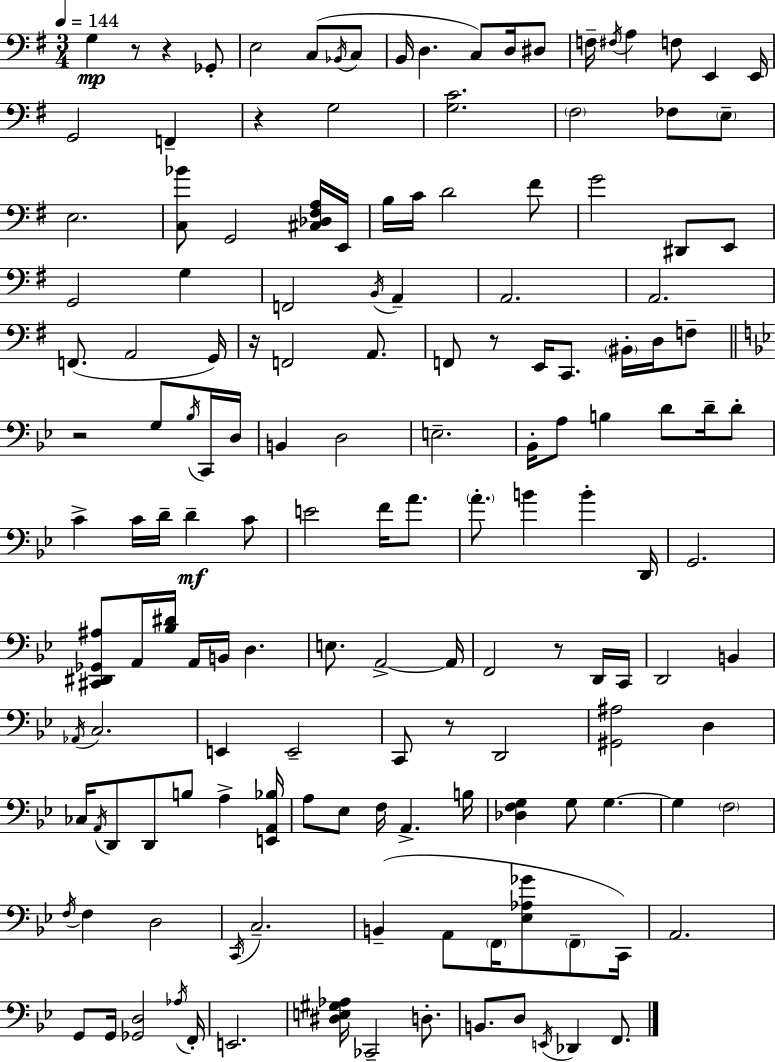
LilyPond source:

{
  \clef bass
  \numericTimeSignature
  \time 3/4
  \key e \minor
  \tempo 4 = 144
  g4\mp r8 r4 ges,8-. | e2 c8( \acciaccatura { bes,16 } c8 | b,16 d4. c8) d16 dis8 | f16-- \acciaccatura { fis16 } a4 f8 e,4 e,16 | \break g,2 f,4-- | r4 g2 | <g c'>2. | \parenthesize fis2 fes8 \parenthesize e8-- | \break e2. | <c bes'>8 g,2 <cis des fis a>16 e,16 | b16 c'16 d'2 fis'8 | g'2 dis,8 e,8 | \break g,2 g4 | f,2 \acciaccatura { b,16 } a,4-- | a,2. | a,2. | \break f,8.( a,2 g,16) | r16 f,2 a,8. | f,8 r8 e,16 c,8. \parenthesize bis,16-. d16 f8-- | \bar "||" \break \key bes \major r2 g8 \acciaccatura { bes16 } c,16 d16 | b,4 d2 | e2.-- | bes,16-. a8 b4 d'8 d'16-- d'8-. | \break c'4-> c'16 d'16-- d'4--\mf c'8 | e'2 f'16 a'8. | \parenthesize a'8.-. b'4 b'4-. d,16 | g,2. | \break <cis, dis, ges, ais>8 a,16 <bes dis'>16 a,16 b,16 d4. | e8. a,2->~ a,16 | f,2 r8 d,16 c,16 | d,2 b,4 | \break \acciaccatura { aes,16 } c2. | e,4 e,2-- | c,8 r8 d,2 | <gis, ais>2 d4 | \break ces16 \acciaccatura { a,16 } d,8 d,8 b8 a4-> <e, a, bes>16 | a8 ees8 f16 a,4.-> b16 | <des f g>4 g8 g4.~ | g4 \parenthesize f2 | \break \acciaccatura { f16 } f4 d2 | \acciaccatura { c,16 } c2.-- | b,4--( a,8 \parenthesize f,16 <ees aes ges'>8 \parenthesize f,8-- c,16) | a,2. | \break g,8 g,16 <ges, d>2 \acciaccatura { aes16 } f,16-. | e,2. | <dis e gis aes>16 ces,2-- d8.-. | b,8. d8 \acciaccatura { e,16 } des,4 f,8. | \break \bar "|."
}